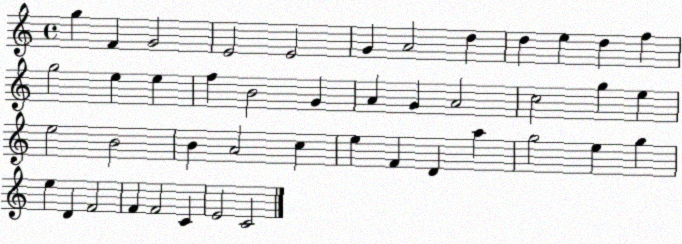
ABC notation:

X:1
T:
M:C
L:1/8
K:C
g2 F2 G4 | E4 E4 | G2 A4 d2 | d2 e2 d2 f2 |
g4 e2 e2 | f2 B4 G2 | A2 G2 A4 | c4 g2 e2 |
e4 B4 | B2 A4 c2 | e2 F2 D2 a2 | g4 e2 g2 |
e2 D2 F4 | F2 F4 C2 | E4 C4 |]